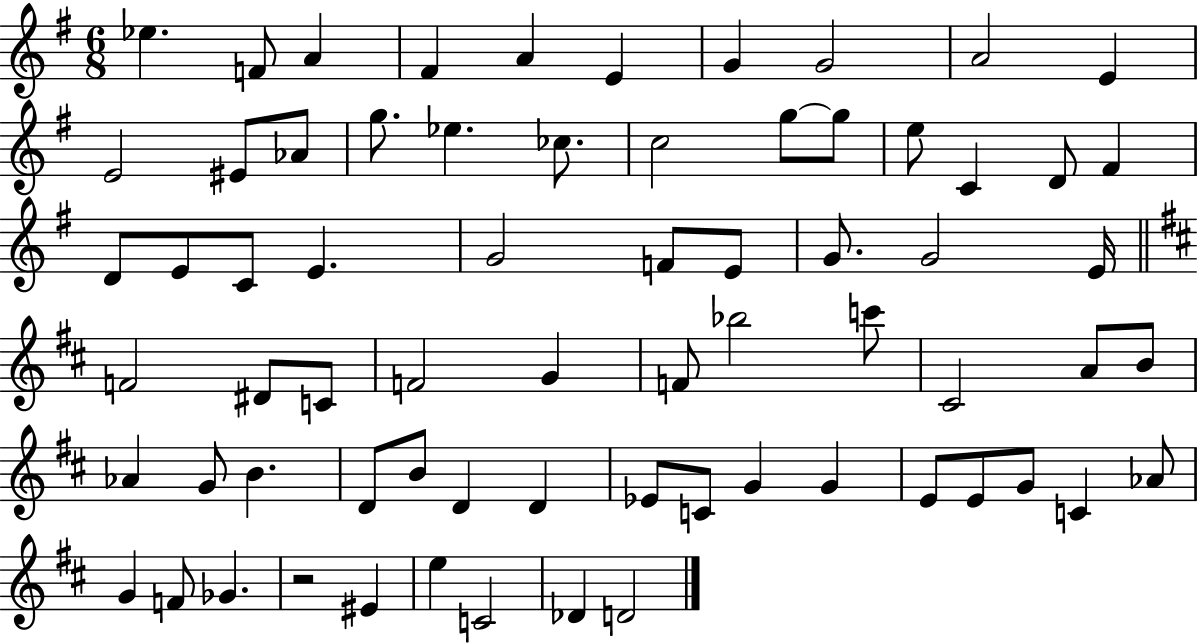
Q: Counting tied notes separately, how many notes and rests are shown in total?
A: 69